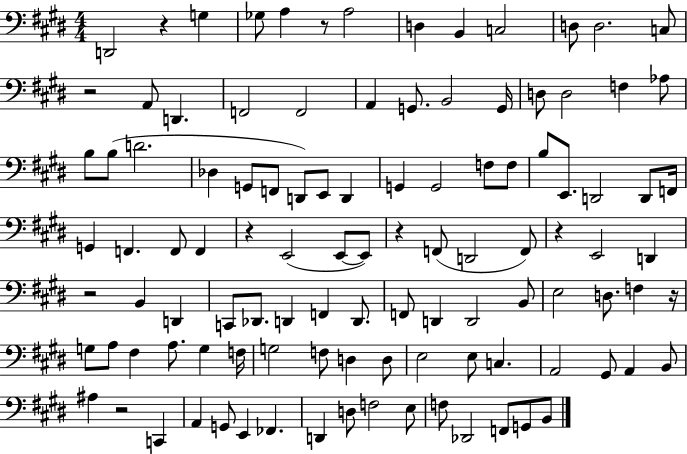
D2/h R/q G3/q Gb3/e A3/q R/e A3/h D3/q B2/q C3/h D3/e D3/h. C3/e R/h A2/e D2/q. F2/h F2/h A2/q G2/e. B2/h G2/s D3/e D3/h F3/q Ab3/e B3/e B3/e D4/h. Db3/q G2/e F2/e D2/e E2/e D2/q G2/q G2/h F3/e F3/e B3/e E2/e. D2/h D2/e F2/s G2/q F2/q. F2/e F2/q R/q E2/h E2/e E2/e R/q F2/e D2/h F2/e R/q E2/h D2/q R/h B2/q D2/q C2/e Db2/e. D2/q F2/q D2/e. F2/e D2/q D2/h B2/e E3/h D3/e. F3/q R/s G3/e A3/e F#3/q A3/e. G3/q F3/s G3/h F3/e D3/q D3/e E3/h E3/e C3/q. A2/h G#2/e A2/q B2/e A#3/q R/h C2/q A2/q G2/e E2/q Fb2/q. D2/q D3/e F3/h E3/e F3/e Db2/h F2/e G2/e B2/e